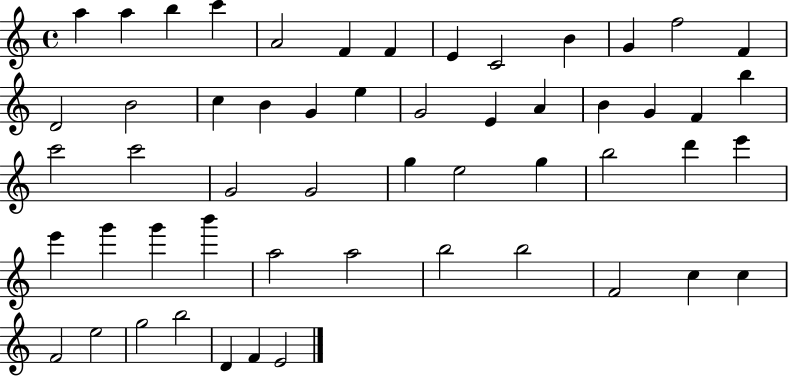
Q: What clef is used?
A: treble